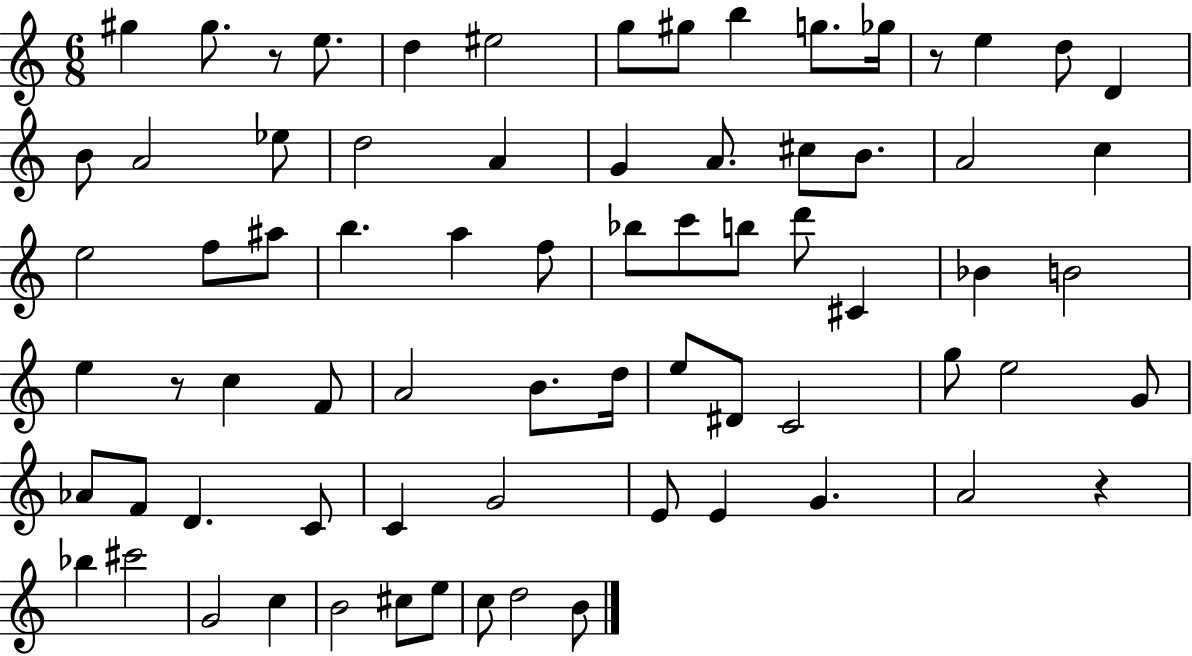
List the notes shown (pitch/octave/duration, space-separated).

G#5/q G#5/e. R/e E5/e. D5/q E#5/h G5/e G#5/e B5/q G5/e. Gb5/s R/e E5/q D5/e D4/q B4/e A4/h Eb5/e D5/h A4/q G4/q A4/e. C#5/e B4/e. A4/h C5/q E5/h F5/e A#5/e B5/q. A5/q F5/e Bb5/e C6/e B5/e D6/e C#4/q Bb4/q B4/h E5/q R/e C5/q F4/e A4/h B4/e. D5/s E5/e D#4/e C4/h G5/e E5/h G4/e Ab4/e F4/e D4/q. C4/e C4/q G4/h E4/e E4/q G4/q. A4/h R/q Bb5/q C#6/h G4/h C5/q B4/h C#5/e E5/e C5/e D5/h B4/e